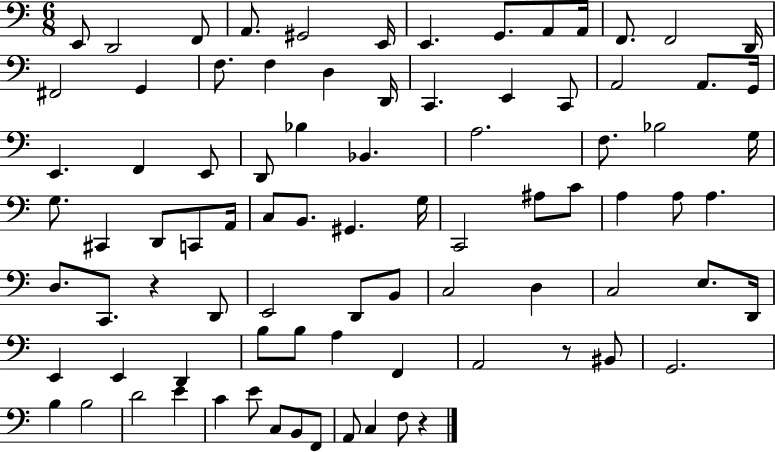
{
  \clef bass
  \numericTimeSignature
  \time 6/8
  \key c \major
  e,8 d,2 f,8 | a,8. gis,2 e,16 | e,4. g,8. a,8 a,16 | f,8. f,2 d,16 | \break fis,2 g,4 | f8. f4 d4 d,16 | c,4. e,4 c,8 | a,2 a,8. g,16 | \break e,4. f,4 e,8 | d,8 bes4 bes,4. | a2. | f8. bes2 g16 | \break g8. cis,4 d,8 c,8 a,16 | c8 b,8. gis,4. g16 | c,2 ais8 c'8 | a4 a8 a4. | \break d8. c,8. r4 d,8 | e,2 d,8 b,8 | c2 d4 | c2 e8. d,16 | \break e,4 e,4 d,4 | b8 b8 a4 f,4 | a,2 r8 bis,8 | g,2. | \break b4 b2 | d'2 e'4 | c'4 e'8 c8 b,8 f,8 | a,8 c4 f8 r4 | \break \bar "|."
}